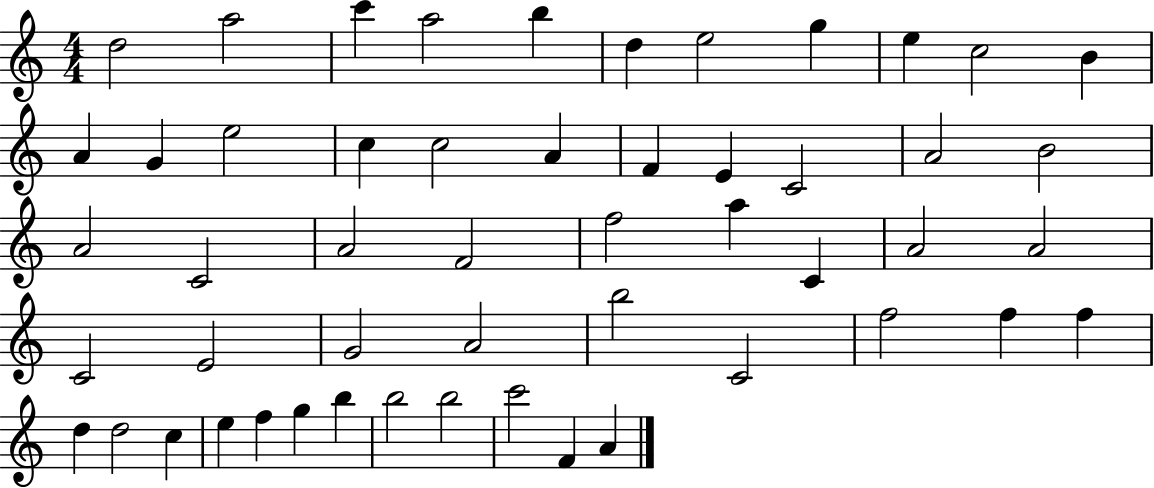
D5/h A5/h C6/q A5/h B5/q D5/q E5/h G5/q E5/q C5/h B4/q A4/q G4/q E5/h C5/q C5/h A4/q F4/q E4/q C4/h A4/h B4/h A4/h C4/h A4/h F4/h F5/h A5/q C4/q A4/h A4/h C4/h E4/h G4/h A4/h B5/h C4/h F5/h F5/q F5/q D5/q D5/h C5/q E5/q F5/q G5/q B5/q B5/h B5/h C6/h F4/q A4/q